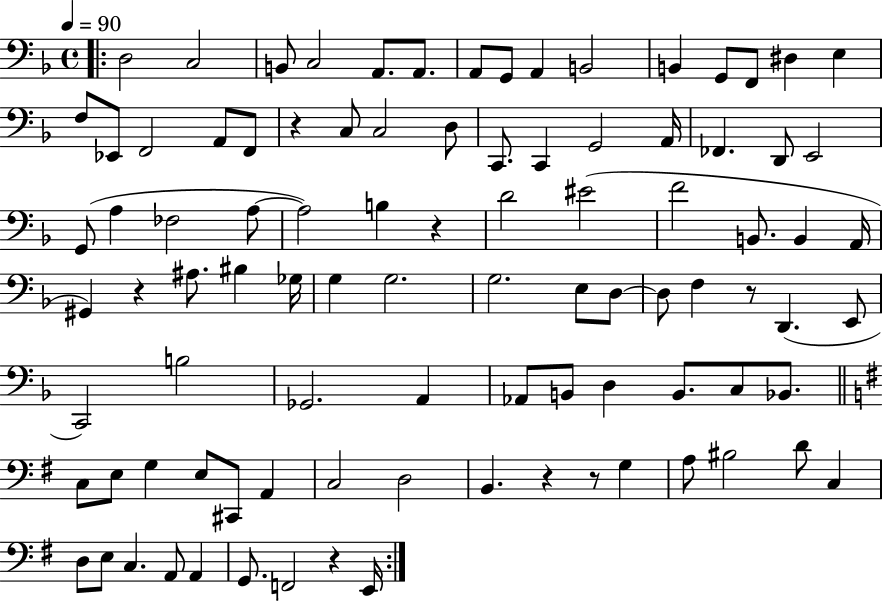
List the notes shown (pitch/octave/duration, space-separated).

D3/h C3/h B2/e C3/h A2/e. A2/e. A2/e G2/e A2/q B2/h B2/q G2/e F2/e D#3/q E3/q F3/e Eb2/e F2/h A2/e F2/e R/q C3/e C3/h D3/e C2/e. C2/q G2/h A2/s Fb2/q. D2/e E2/h G2/e A3/q Fb3/h A3/e A3/h B3/q R/q D4/h E#4/h F4/h B2/e. B2/q A2/s G#2/q R/q A#3/e. B#3/q Gb3/s G3/q G3/h. G3/h. E3/e D3/e D3/e F3/q R/e D2/q. E2/e C2/h B3/h Gb2/h. A2/q Ab2/e B2/e D3/q B2/e. C3/e Bb2/e. C3/e E3/e G3/q E3/e C#2/e A2/q C3/h D3/h B2/q. R/q R/e G3/q A3/e B#3/h D4/e C3/q D3/e E3/e C3/q. A2/e A2/q G2/e. F2/h R/q E2/s